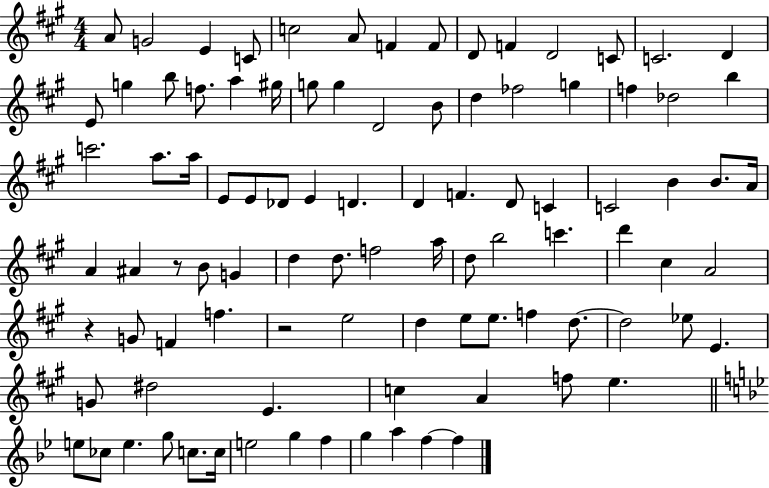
A4/e G4/h E4/q C4/e C5/h A4/e F4/q F4/e D4/e F4/q D4/h C4/e C4/h. D4/q E4/e G5/q B5/e F5/e. A5/q G#5/s G5/e G5/q D4/h B4/e D5/q Fb5/h G5/q F5/q Db5/h B5/q C6/h. A5/e. A5/s E4/e E4/e Db4/e E4/q D4/q. D4/q F4/q. D4/e C4/q C4/h B4/q B4/e. A4/s A4/q A#4/q R/e B4/e G4/q D5/q D5/e. F5/h A5/s D5/e B5/h C6/q. D6/q C#5/q A4/h R/q G4/e F4/q F5/q. R/h E5/h D5/q E5/e E5/e. F5/q D5/e. D5/h Eb5/e E4/q. G4/e D#5/h E4/q. C5/q A4/q F5/e E5/q. E5/e Cb5/e E5/q. G5/e C5/e. C5/s E5/h G5/q F5/q G5/q A5/q F5/q F5/q